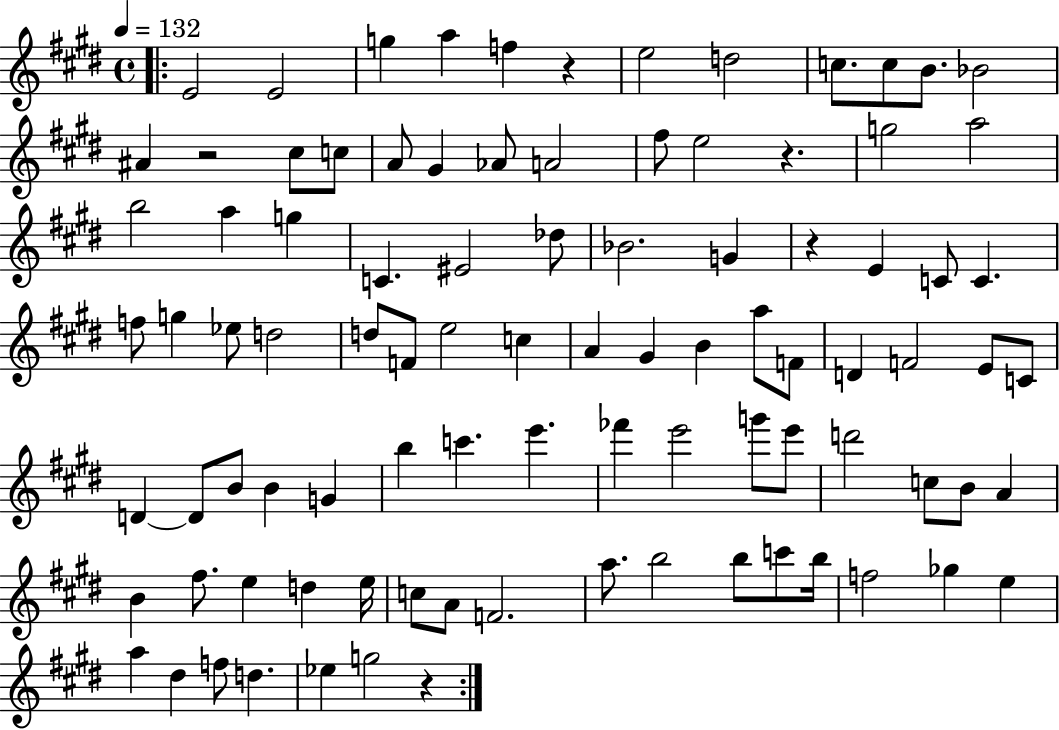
E4/h E4/h G5/q A5/q F5/q R/q E5/h D5/h C5/e. C5/e B4/e. Bb4/h A#4/q R/h C#5/e C5/e A4/e G#4/q Ab4/e A4/h F#5/e E5/h R/q. G5/h A5/h B5/h A5/q G5/q C4/q. E#4/h Db5/e Bb4/h. G4/q R/q E4/q C4/e C4/q. F5/e G5/q Eb5/e D5/h D5/e F4/e E5/h C5/q A4/q G#4/q B4/q A5/e F4/e D4/q F4/h E4/e C4/e D4/q D4/e B4/e B4/q G4/q B5/q C6/q. E6/q. Fb6/q E6/h G6/e E6/e D6/h C5/e B4/e A4/q B4/q F#5/e. E5/q D5/q E5/s C5/e A4/e F4/h. A5/e. B5/h B5/e C6/e B5/s F5/h Gb5/q E5/q A5/q D#5/q F5/e D5/q. Eb5/q G5/h R/q